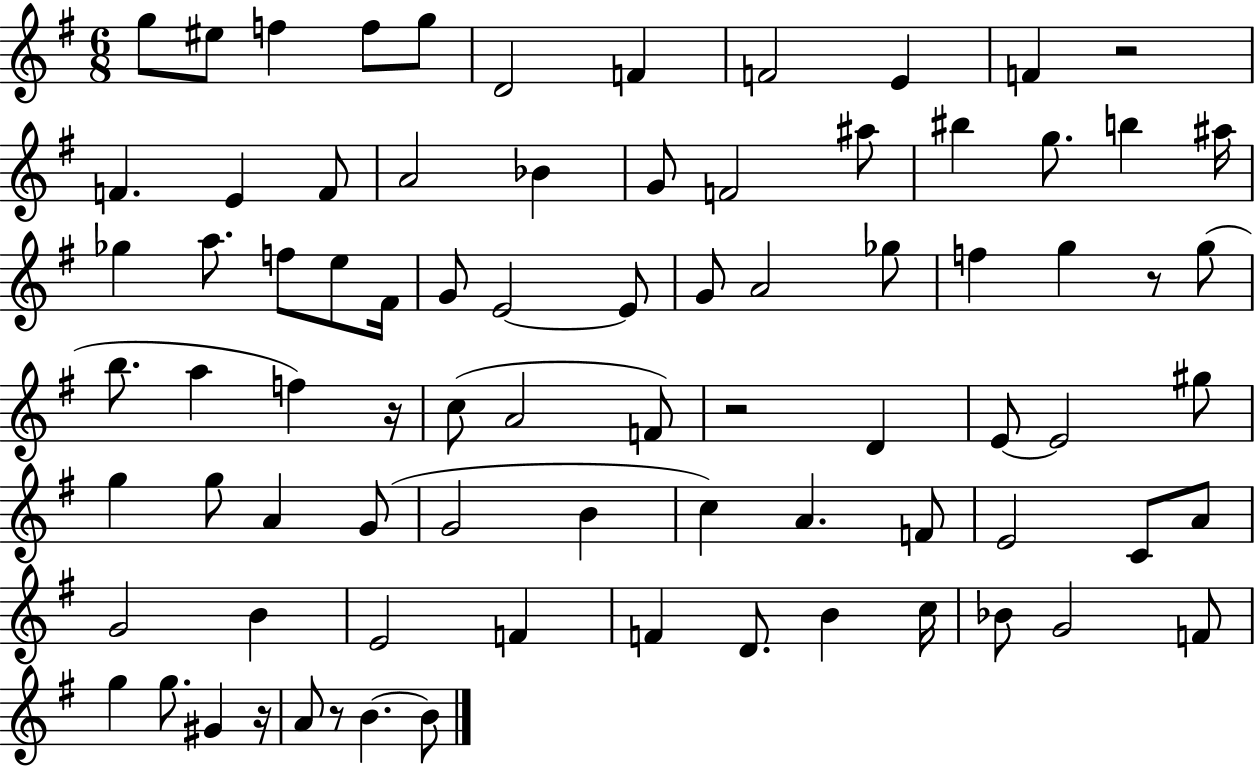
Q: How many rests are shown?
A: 6